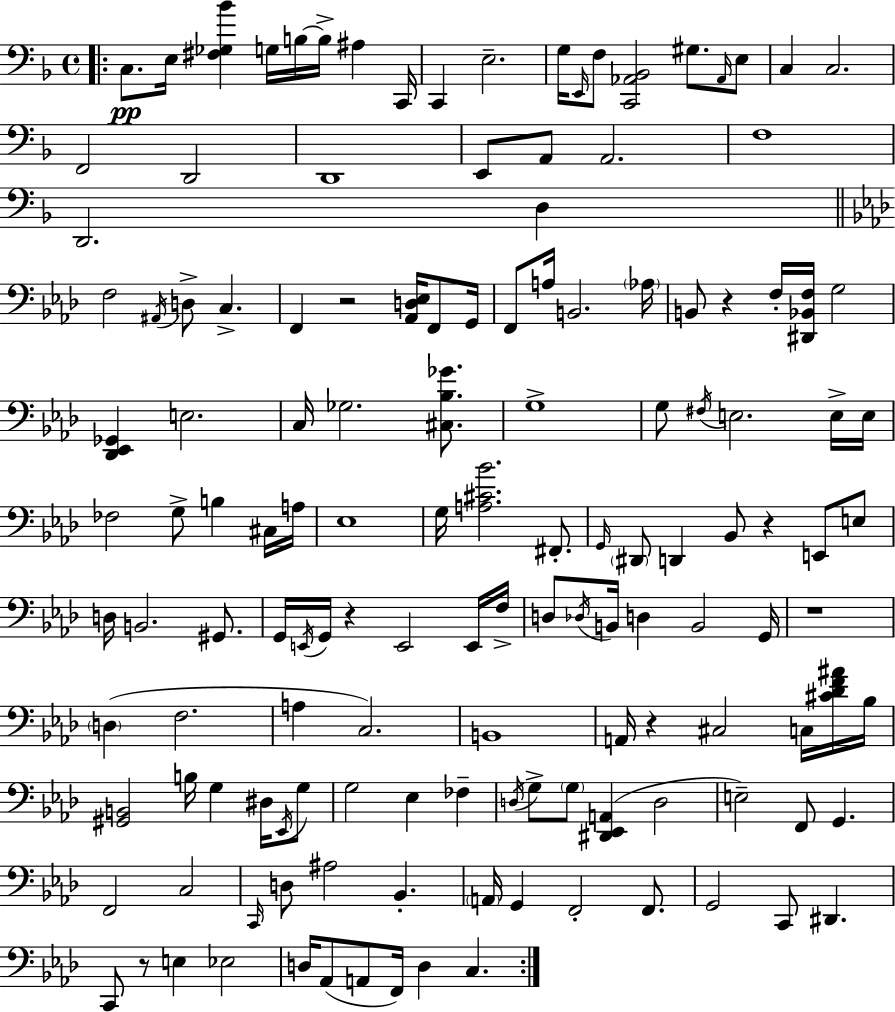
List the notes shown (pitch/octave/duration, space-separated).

C3/e. E3/s [F#3,Gb3,Bb4]/q G3/s B3/s B3/s A#3/q C2/s C2/q E3/h. G3/s {E2/s} F3/e [C2,Ab2,Bb2]/h G#3/e. {Ab2/s} E3/e C3/q C3/h. F2/h D2/h D2/w E2/e A2/e A2/h. F3/w D2/h. D3/q F3/h {A#2/s} D3/e C3/q. F2/q R/h [Ab2,D3,Eb3]/s F2/e G2/s F2/e A3/s B2/h. Ab3/s B2/e R/q F3/s [D#2,Bb2,F3]/s G3/h [Db2,Eb2,Gb2]/q E3/h. C3/s Gb3/h. [C#3,Bb3,Gb4]/e. G3/w G3/e {F#3/s} E3/h. E3/s E3/s Fb3/h G3/e B3/q C#3/s A3/s Eb3/w G3/s [A3,C#4,Bb4]/h. F#2/e. {G2/s} D#2/e D2/q Bb2/e R/q E2/e E3/e D3/s B2/h. G#2/e. G2/s {E2/s} G2/s R/q E2/h E2/s F3/s D3/e {Db3/s} B2/s D3/q B2/h G2/s R/w D3/q F3/h. A3/q C3/h. B2/w A2/s R/q C#3/h C3/s [C#4,Db4,F4,A#4]/s Bb3/s [G#2,B2]/h B3/s G3/q D#3/s {Eb2/s} G3/e G3/h Eb3/q Fb3/q {D3/s} G3/e G3/e [D#2,Eb2,A2]/q D3/h E3/h F2/e G2/q. F2/h C3/h {C2/s} D3/e A#3/h Bb2/q. A2/s G2/q F2/h F2/e. G2/h C2/e D#2/q. C2/e R/e E3/q Eb3/h D3/s Ab2/e A2/e F2/s D3/q C3/q.